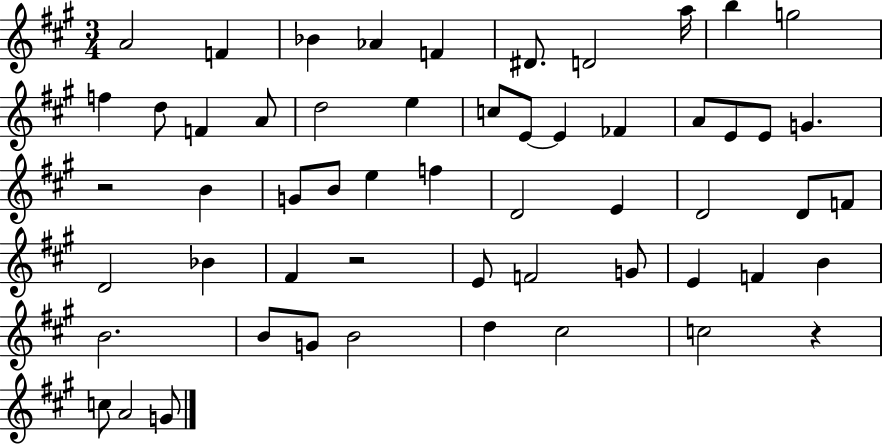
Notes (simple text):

A4/h F4/q Bb4/q Ab4/q F4/q D#4/e. D4/h A5/s B5/q G5/h F5/q D5/e F4/q A4/e D5/h E5/q C5/e E4/e E4/q Fb4/q A4/e E4/e E4/e G4/q. R/h B4/q G4/e B4/e E5/q F5/q D4/h E4/q D4/h D4/e F4/e D4/h Bb4/q F#4/q R/h E4/e F4/h G4/e E4/q F4/q B4/q B4/h. B4/e G4/e B4/h D5/q C#5/h C5/h R/q C5/e A4/h G4/e